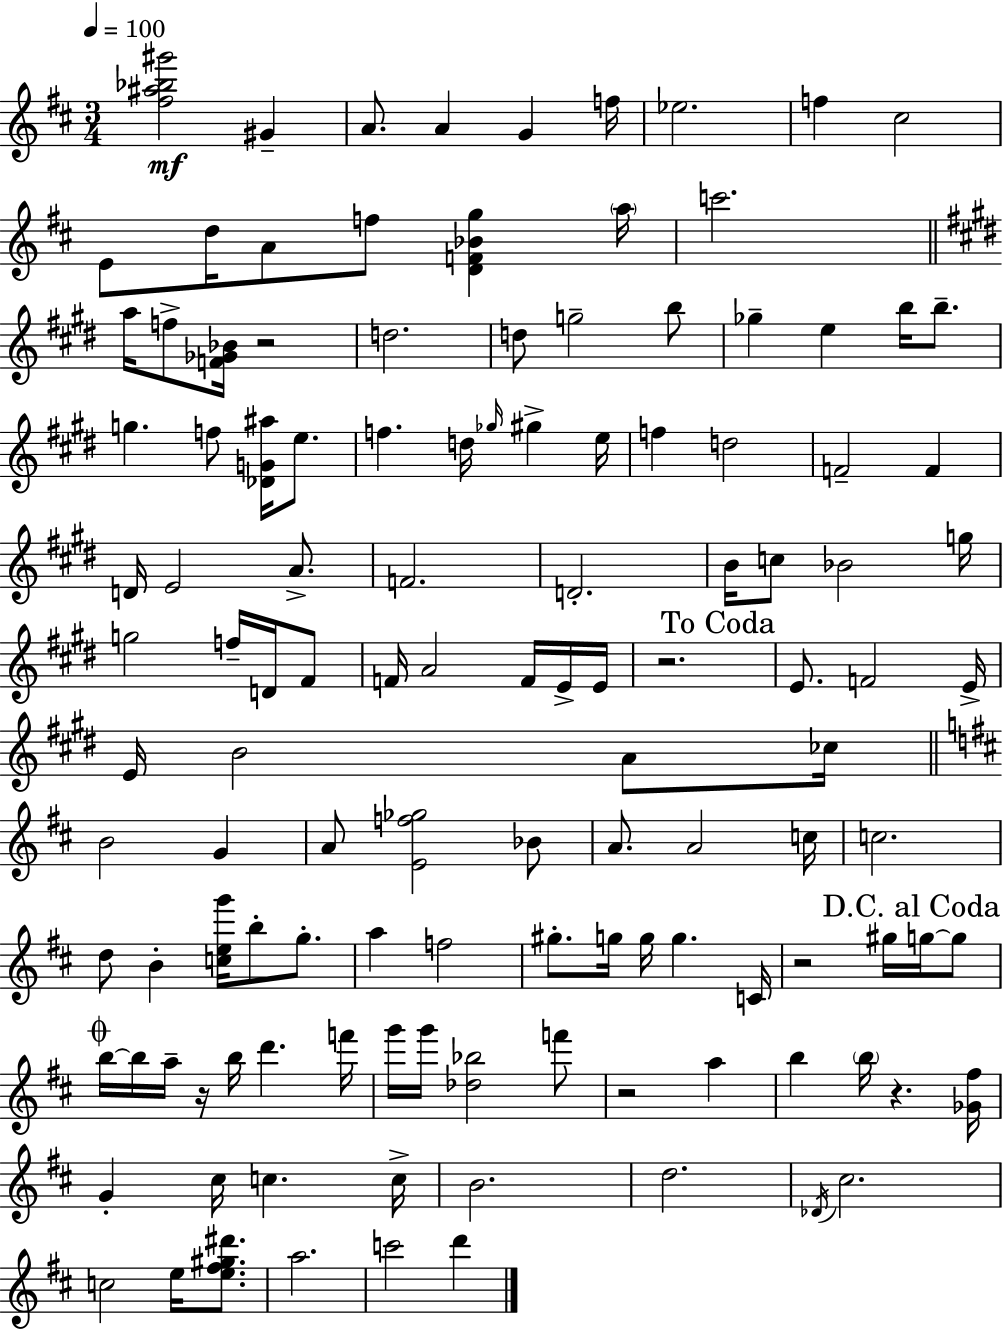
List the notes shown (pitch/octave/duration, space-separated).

[F#5,A#5,Bb5,G#6]/h G#4/q A4/e. A4/q G4/q F5/s Eb5/h. F5/q C#5/h E4/e D5/s A4/e F5/e [D4,F4,Bb4,G5]/q A5/s C6/h. A5/s F5/e [F4,Gb4,Bb4]/s R/h D5/h. D5/e G5/h B5/e Gb5/q E5/q B5/s B5/e. G5/q. F5/e [Db4,G4,A#5]/s E5/e. F5/q. D5/s {Gb5/s} G#5/q E5/s F5/q D5/h F4/h F4/q D4/s E4/h A4/e. F4/h. D4/h. B4/s C5/e Bb4/h G5/s G5/h F5/s D4/s F#4/e F4/s A4/h F4/s E4/s E4/s R/h. E4/e. F4/h E4/s E4/s B4/h A4/e Cb5/s B4/h G4/q A4/e [E4,F5,Gb5]/h Bb4/e A4/e. A4/h C5/s C5/h. D5/e B4/q [C5,E5,G6]/s B5/e G5/e. A5/q F5/h G#5/e. G5/s G5/s G5/q. C4/s R/h G#5/s G5/s G5/e B5/s B5/s A5/s R/s B5/s D6/q. F6/s G6/s G6/s [Db5,Bb5]/h F6/e R/h A5/q B5/q B5/s R/q. [Gb4,F#5]/s G4/q C#5/s C5/q. C5/s B4/h. D5/h. {Db4/s} C#5/h. C5/h E5/s [E5,F#5,G#5,D#6]/e. A5/h. C6/h D6/q